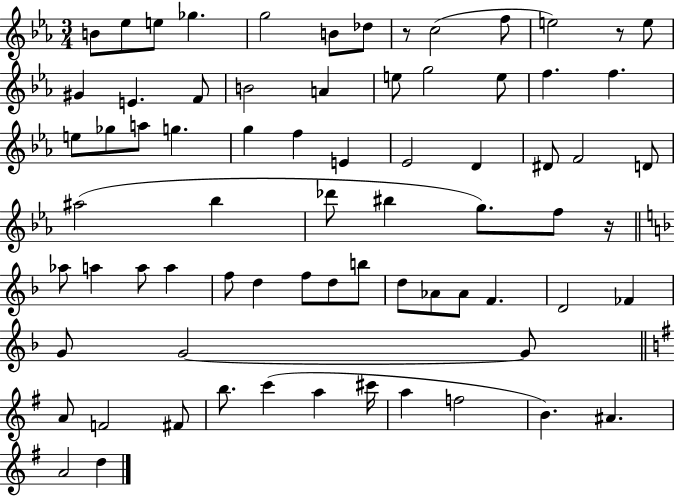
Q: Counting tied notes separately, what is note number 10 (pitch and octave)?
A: E5